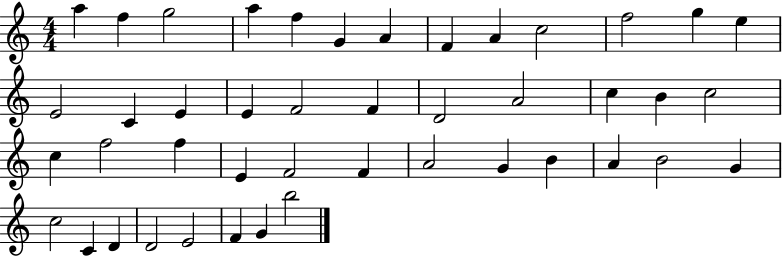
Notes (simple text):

A5/q F5/q G5/h A5/q F5/q G4/q A4/q F4/q A4/q C5/h F5/h G5/q E5/q E4/h C4/q E4/q E4/q F4/h F4/q D4/h A4/h C5/q B4/q C5/h C5/q F5/h F5/q E4/q F4/h F4/q A4/h G4/q B4/q A4/q B4/h G4/q C5/h C4/q D4/q D4/h E4/h F4/q G4/q B5/h